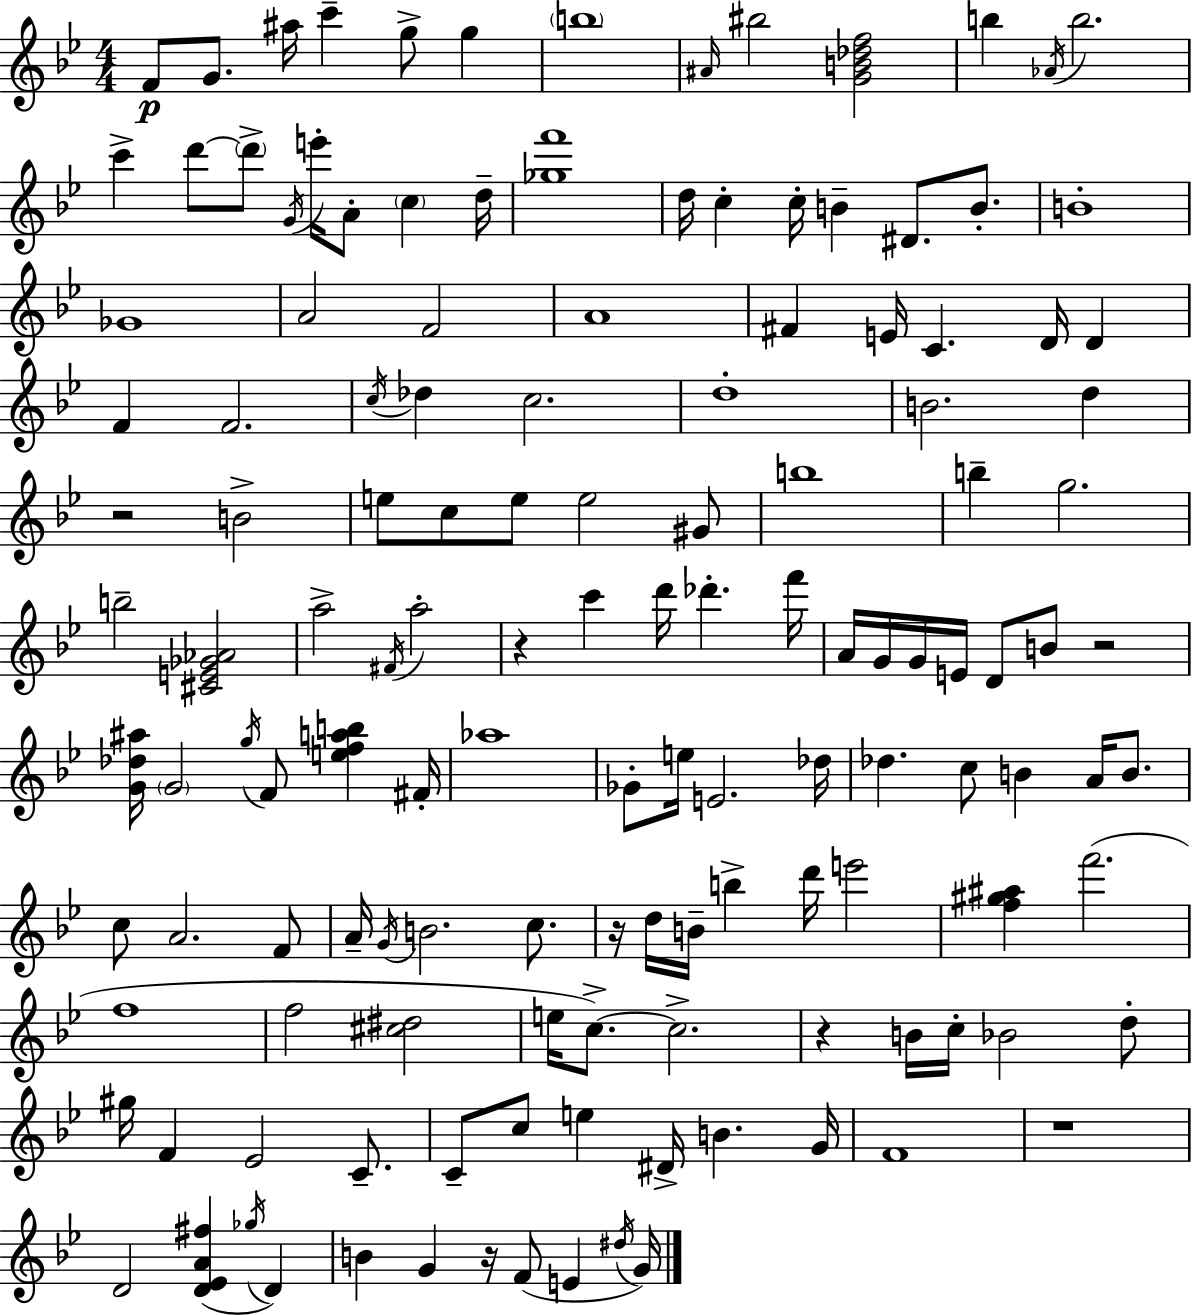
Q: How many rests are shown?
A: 7